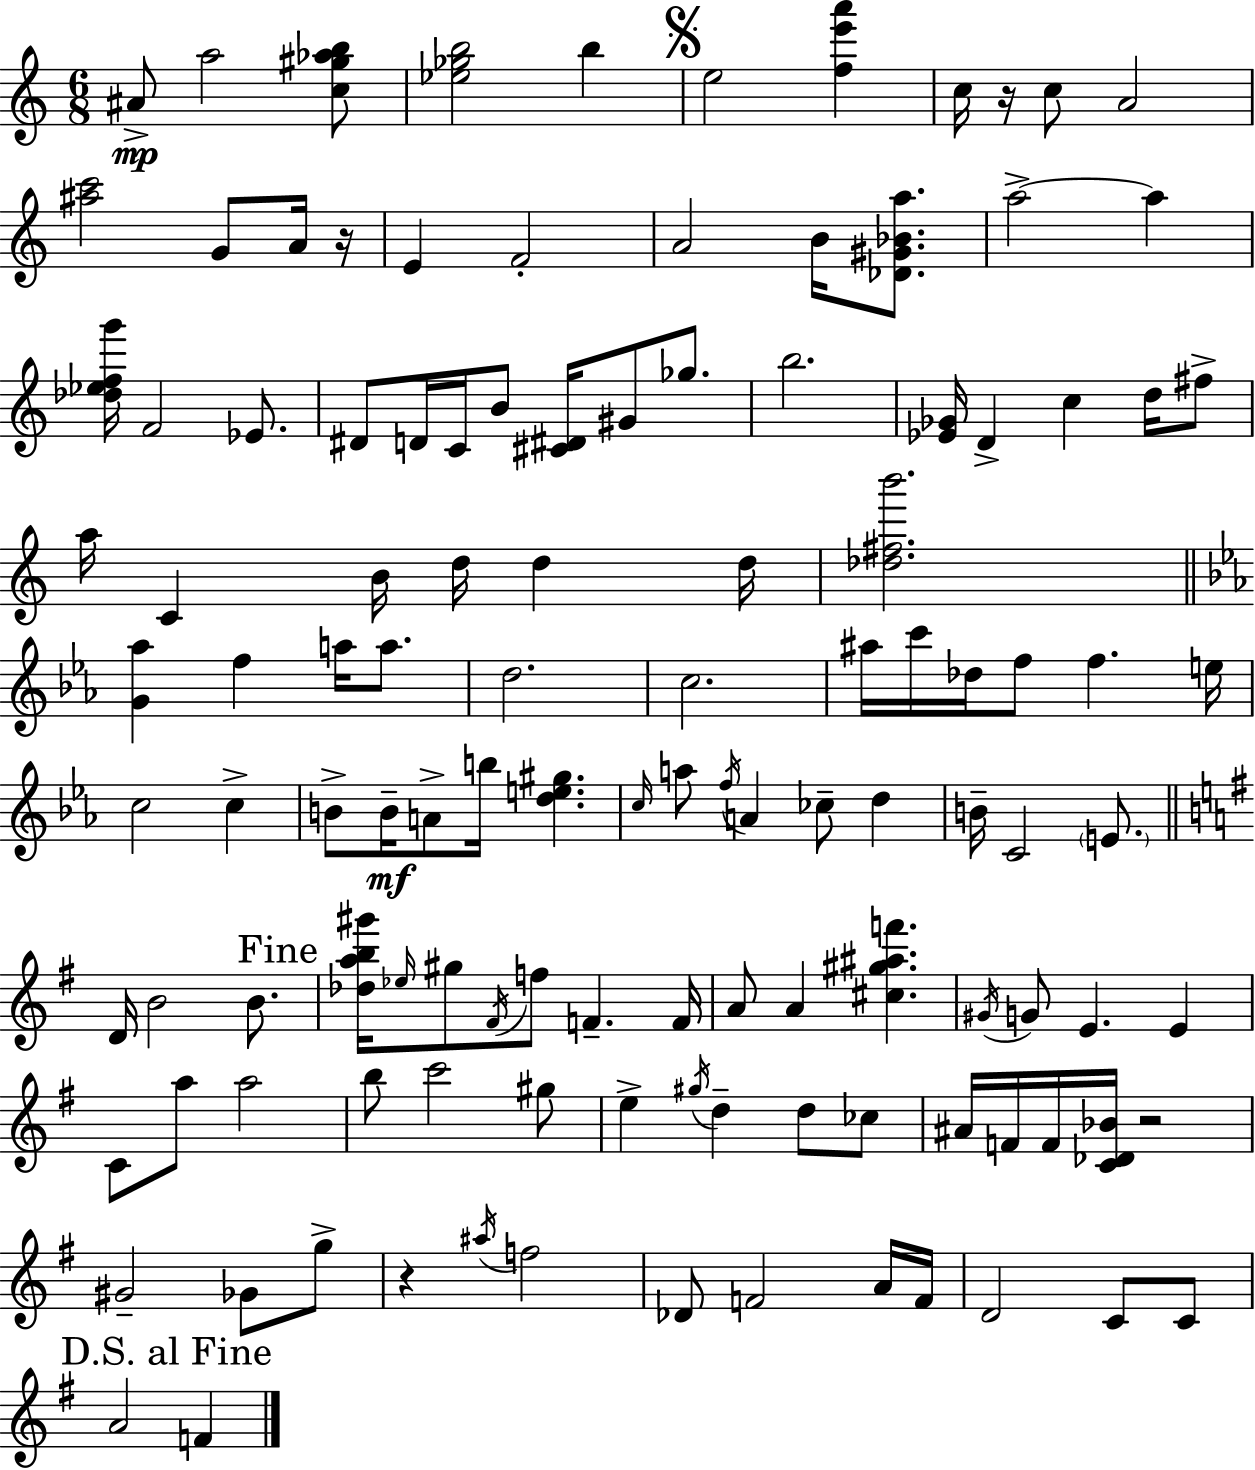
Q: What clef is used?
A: treble